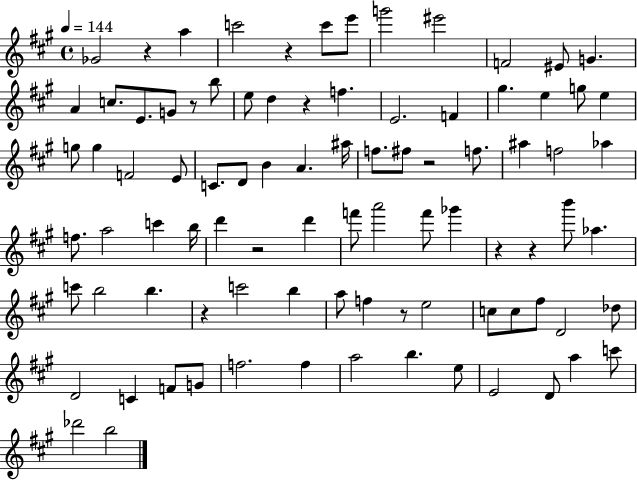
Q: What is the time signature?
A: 4/4